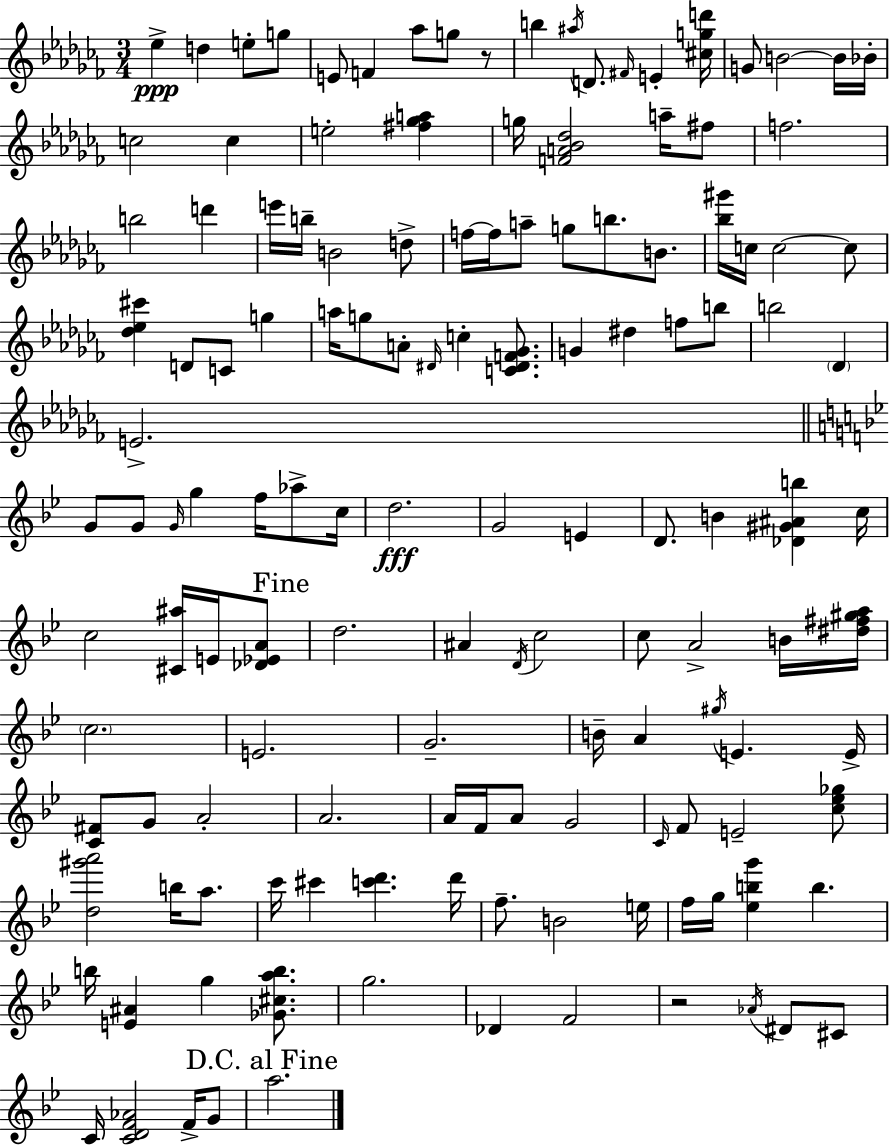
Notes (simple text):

Eb5/q D5/q E5/e G5/e E4/e F4/q Ab5/e G5/e R/e B5/q {A#5/s} D4/e. {F#4/s} E4/q [C#5,G5,D6]/s G4/e B4/h B4/s Bb4/s C5/h C5/q E5/h [F#5,Gb5,A5]/q G5/s [F4,A4,Bb4,Db5]/h A5/s F#5/e F5/h. B5/h D6/q E6/s B5/s B4/h D5/e F5/s F5/s A5/e G5/e B5/e. B4/e. [Bb5,G#6]/s C5/s C5/h C5/e [Db5,Eb5,C#6]/q D4/e C4/e G5/q A5/s G5/e A4/e {D#4/s} C5/q [C4,D#4,F4,Gb4]/e. G4/q D#5/q F5/e B5/e B5/h Db4/q E4/h. G4/e G4/e {G4/s} G5/q F5/s Ab5/e C5/s D5/h. G4/h E4/q D4/e. B4/q [Db4,G#4,A#4,B5]/q C5/s C5/h [C#4,A#5]/s E4/s [Db4,Eb4,A4]/e D5/h. A#4/q {D4/s} C5/h C5/e A4/h B4/s [D#5,F#5,G#5,A5]/s C5/h. E4/h. G4/h. B4/s A4/q {G#5/s} E4/q. E4/s [C4,F#4]/e G4/e A4/h A4/h. A4/s F4/s A4/e G4/h {C4/s} F4/e E4/h [C5,Eb5,Gb5]/e [D5,G#6,A6]/h B5/s A5/e. C6/s C#6/q [C6,D6]/q. D6/s F5/e. B4/h E5/s F5/s G5/s [Eb5,B5,G6]/q B5/q. B5/s [E4,A#4]/q G5/q [Gb4,C#5,A5,B5]/e. G5/h. Db4/q F4/h R/h {Ab4/s} D#4/e C#4/e C4/s [C4,D4,F4,Ab4]/h F4/s G4/e A5/h.